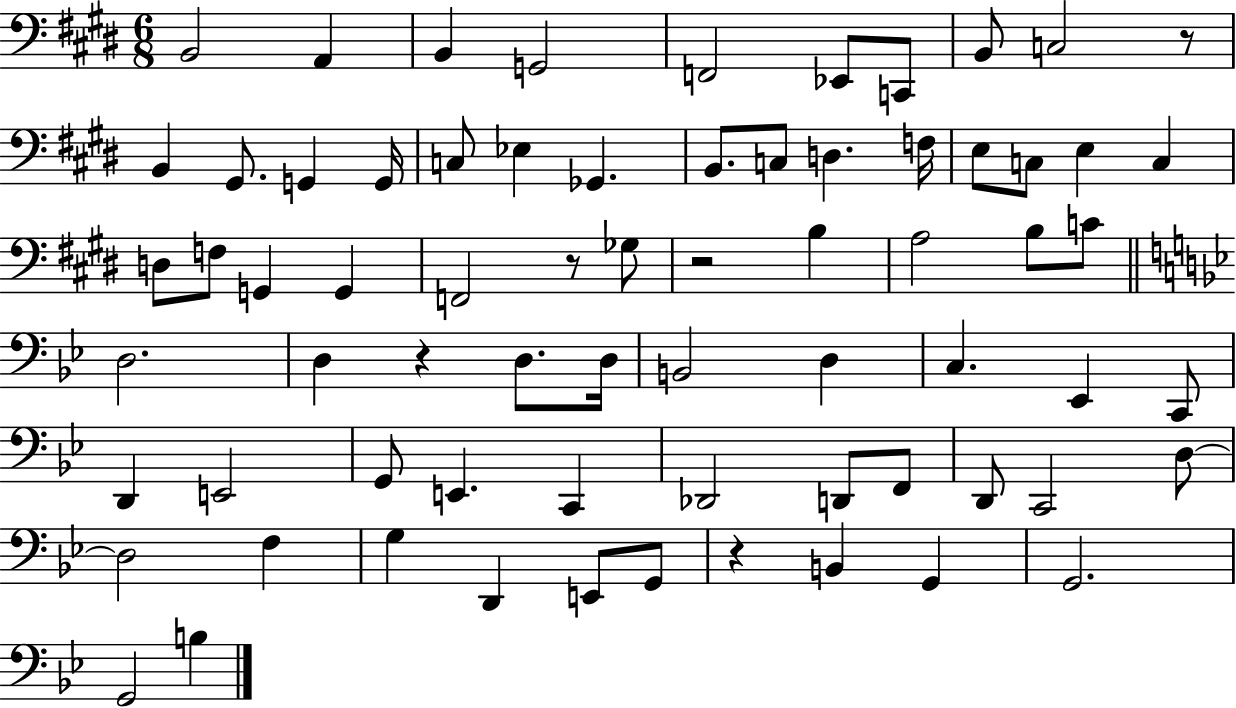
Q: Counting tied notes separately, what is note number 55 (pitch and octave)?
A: D3